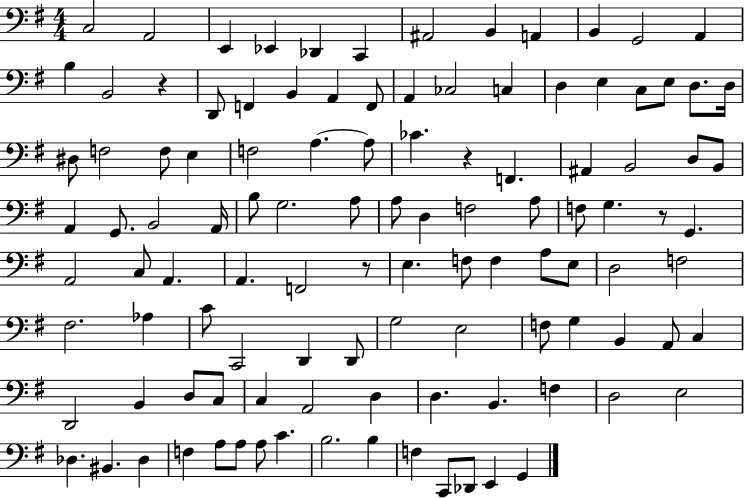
{
  \clef bass
  \numericTimeSignature
  \time 4/4
  \key g \major
  c2 a,2 | e,4 ees,4 des,4 c,4 | ais,2 b,4 a,4 | b,4 g,2 a,4 | \break b4 b,2 r4 | d,8 f,4 b,4 a,4 f,8 | a,4 ces2 c4 | d4 e4 c8 e8 d8. d16 | \break dis8 f2 f8 e4 | f2 a4.~ a8 | ces'4. r4 f,4. | ais,4 b,2 d8 b,8 | \break a,4 g,8. b,2 a,16 | b8 g2. a8 | a8 d4 f2 a8 | f8 g4. r8 g,4. | \break a,2 c8 a,4. | a,4. f,2 r8 | e4. f8 f4 a8 e8 | d2 f2 | \break fis2. aes4 | c'8 c,2 d,4 d,8 | g2 e2 | f8 g4 b,4 a,8 c4 | \break d,2 b,4 d8 c8 | c4 a,2 d4 | d4. b,4. f4 | d2 e2 | \break des4. bis,4. des4 | f4 a8 a8 a8 c'4. | b2. b4 | f4 c,8 des,8 e,4 g,4 | \break \bar "|."
}